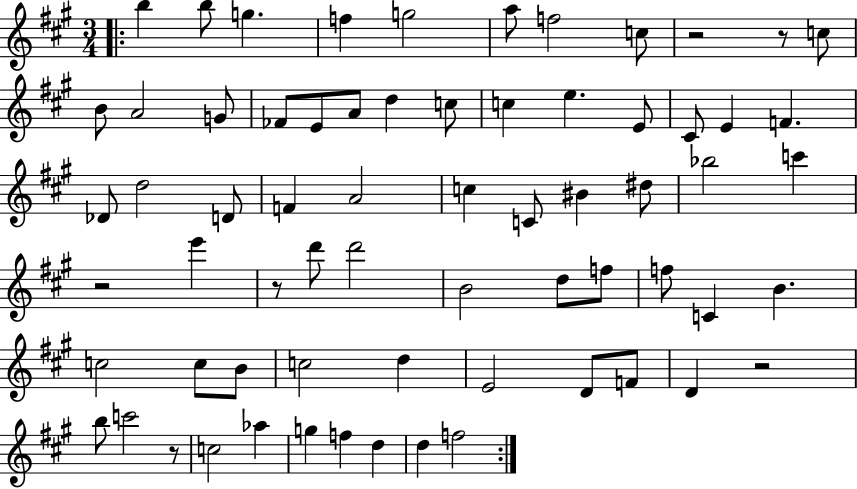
{
  \clef treble
  \numericTimeSignature
  \time 3/4
  \key a \major
  \repeat volta 2 { \bar ".|:" b''4 b''8 g''4. | f''4 g''2 | a''8 f''2 c''8 | r2 r8 c''8 | \break b'8 a'2 g'8 | fes'8 e'8 a'8 d''4 c''8 | c''4 e''4. e'8 | cis'8 e'4 f'4. | \break des'8 d''2 d'8 | f'4 a'2 | c''4 c'8 bis'4 dis''8 | bes''2 c'''4 | \break r2 e'''4 | r8 d'''8 d'''2 | b'2 d''8 f''8 | f''8 c'4 b'4. | \break c''2 c''8 b'8 | c''2 d''4 | e'2 d'8 f'8 | d'4 r2 | \break b''8 c'''2 r8 | c''2 aes''4 | g''4 f''4 d''4 | d''4 f''2 | \break }
}